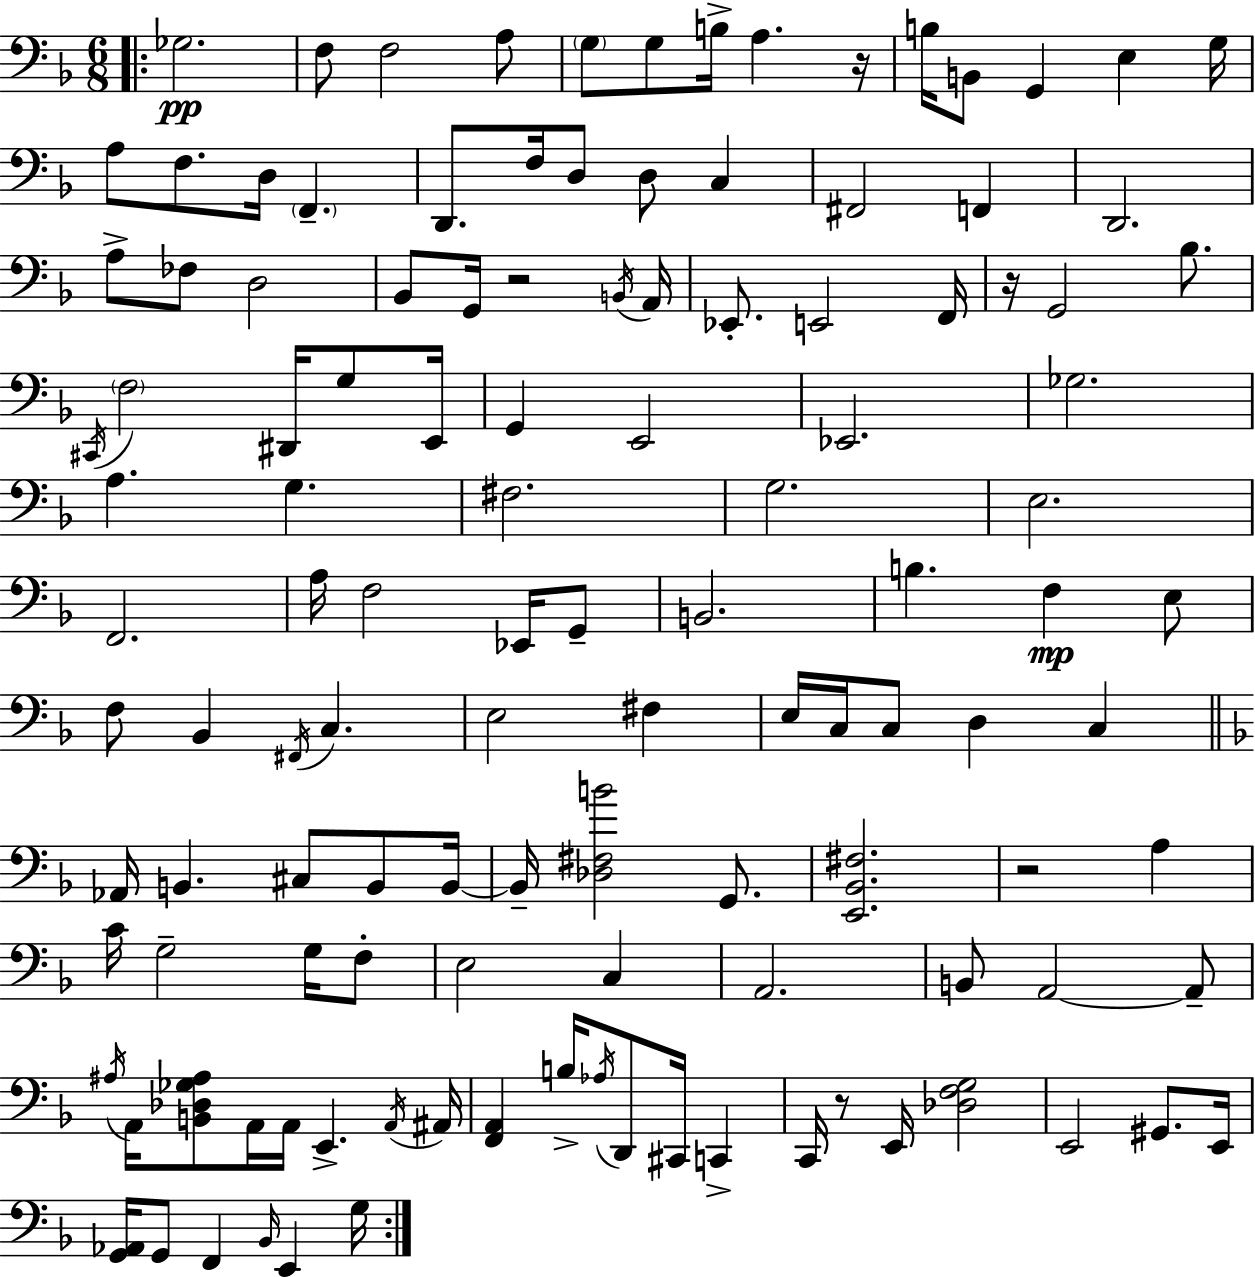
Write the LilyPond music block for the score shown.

{
  \clef bass
  \numericTimeSignature
  \time 6/8
  \key f \major
  \repeat volta 2 { \bar ".|:" ges2.\pp | f8 f2 a8 | \parenthesize g8 g8 b16-> a4. r16 | b16 b,8 g,4 e4 g16 | \break a8 f8. d16 \parenthesize f,4.-- | d,8. f16 d8 d8 c4 | fis,2 f,4 | d,2. | \break a8-> fes8 d2 | bes,8 g,16 r2 \acciaccatura { b,16 } a,16 | ees,8.-. e,2 f,16 | r16 g,2 bes8. | \break \acciaccatura { cis,16 } \parenthesize f2 dis,16 g8 e,16 | g,4 e,2 | ees,2. | ges2. | \break a4. g4. | fis2. | g2. | e2. | \break f,2. | a16 f2 ees,16 g,8-- | b,2. | b4. f4\mp e8 | \break f8 bes,4 \acciaccatura { fis,16 } c4. | e2 fis4 | e16 c16 c8 d4 c4 | \bar "||" \break \key d \minor aes,16 b,4. cis8 b,8 b,16~ | b,16-- <des fis b'>2 g,8. | <e, bes, fis>2. | r2 a4 | \break c'16 g2-- g16 f8-. | e2 c4 | a,2. | b,8 a,2~ a,8-- | \break \acciaccatura { ais16 } a,16 <b, des ges ais>8 a,16 a,16 e,4.-> \acciaccatura { a,16 } ais,16 | <f, a,>4 b16-> \acciaccatura { aes16 } d,8 cis,16 c,4-> | c,16 r8 e,16 <des f g>2 | e,2 gis,8. e,16 | \break <g, aes,>16 g,8 f,4 \grace { bes,16 } e,4 g16 | }
}